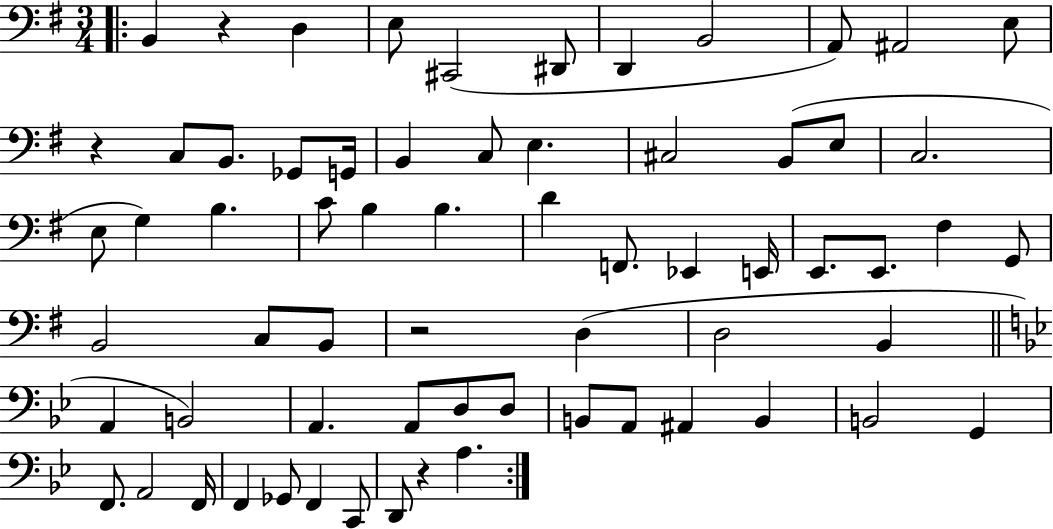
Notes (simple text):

B2/q R/q D3/q E3/e C#2/h D#2/e D2/q B2/h A2/e A#2/h E3/e R/q C3/e B2/e. Gb2/e G2/s B2/q C3/e E3/q. C#3/h B2/e E3/e C3/h. E3/e G3/q B3/q. C4/e B3/q B3/q. D4/q F2/e. Eb2/q E2/s E2/e. E2/e. F#3/q G2/e B2/h C3/e B2/e R/h D3/q D3/h B2/q A2/q B2/h A2/q. A2/e D3/e D3/e B2/e A2/e A#2/q B2/q B2/h G2/q F2/e. A2/h F2/s F2/q Gb2/e F2/q C2/e D2/e R/q A3/q.